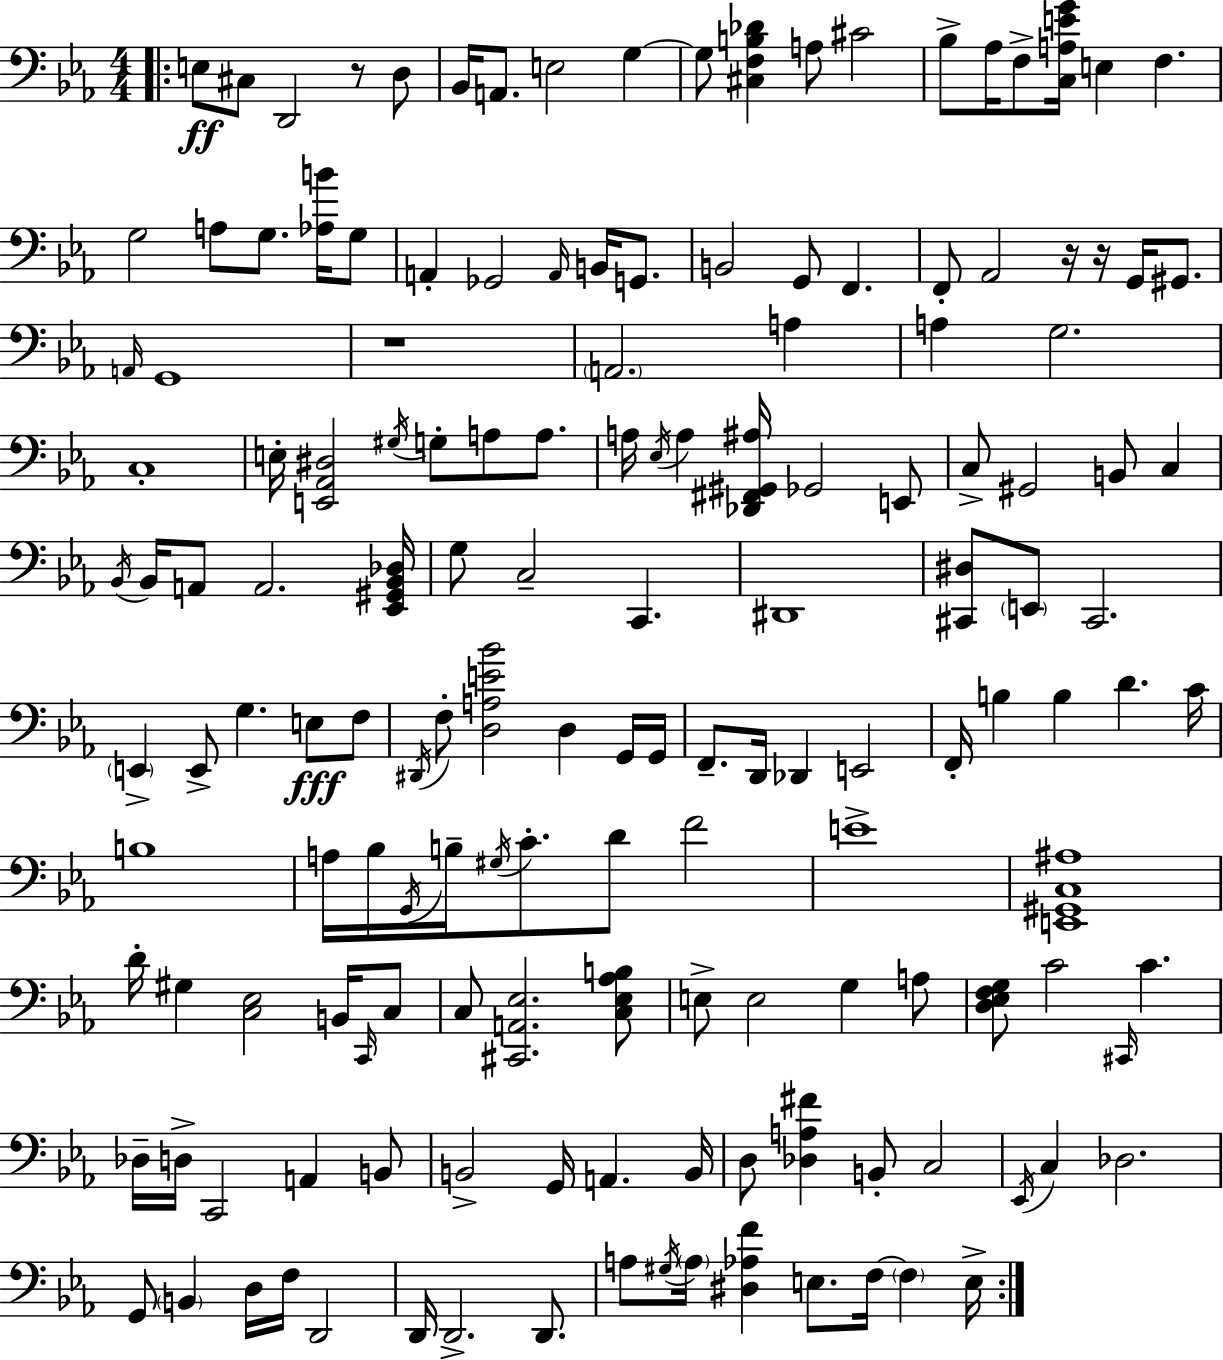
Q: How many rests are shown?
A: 4